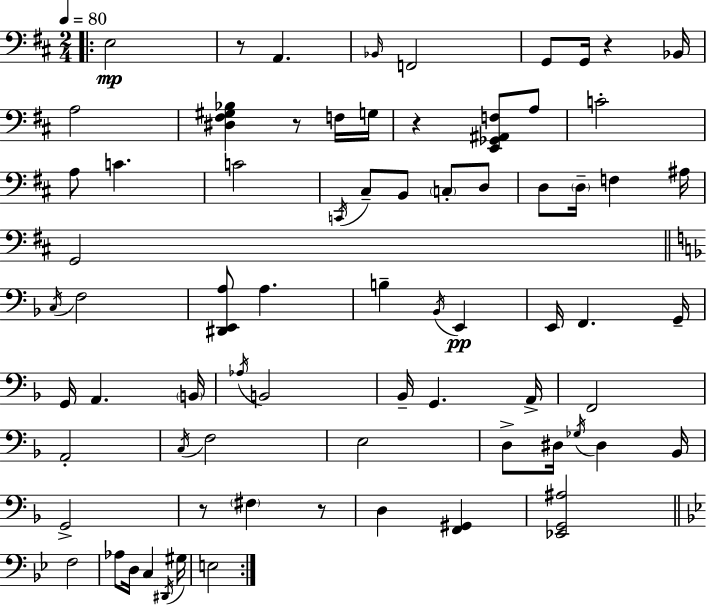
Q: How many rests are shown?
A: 6